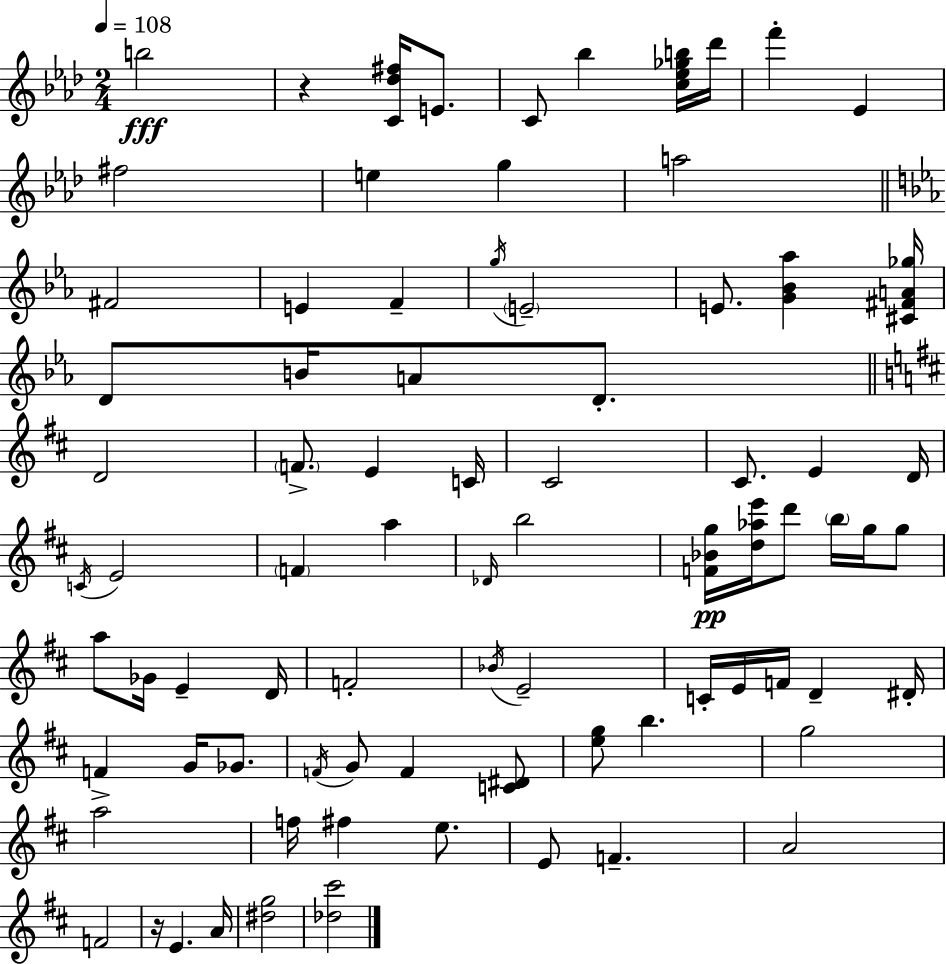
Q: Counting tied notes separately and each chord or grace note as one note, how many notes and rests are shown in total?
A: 81